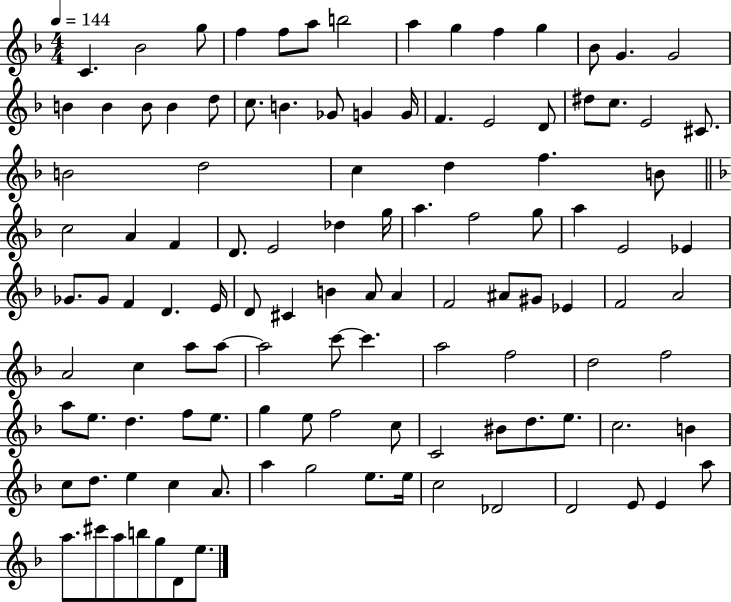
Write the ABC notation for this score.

X:1
T:
M:4/4
L:1/8
Q:1/4=144
K:F
C3 B4 g | f2 f a =b4 | a2 g2 f2 g2 | B G3 G4 |
=B2 =B2 =B =B2 d | c3/2 =B3 _G =G2 =G/2 | F3 E4 D | ^d c3/2 E4 ^C3/2 |
=B4 d4 | c2 d2 f3 =B ||
K:F
c4 A2 F2 | D3/2 E4 _d2 g/2 | a3 f4 g | a2 E4 _E2 |
_G3/2 _G F2 D3 E/2 | D ^C2 =B2 A A2 | F4 ^A ^G _E2 | F4 A4 |
A4 c2 a a- | a4 c'- c'3 | a4 f4 | d4 f4 |
a e3/2 d3 f e3/2 | g2 e f4 c | C4 ^B d3/2 e3/2 | c6 =B2 |
c d3/2 e2 c2 A3/2 | a2 g4 e3/2 e/2 | c4 _D4 | D4 E E2 a |
a3/2 ^c' a =b g D e3/2 |]